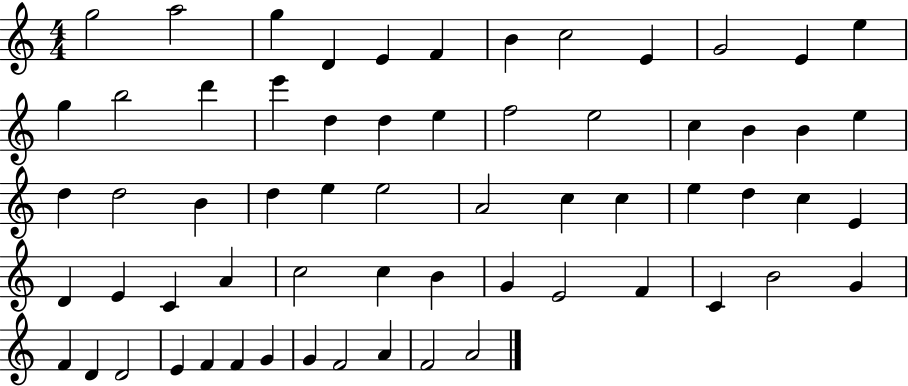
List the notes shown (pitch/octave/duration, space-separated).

G5/h A5/h G5/q D4/q E4/q F4/q B4/q C5/h E4/q G4/h E4/q E5/q G5/q B5/h D6/q E6/q D5/q D5/q E5/q F5/h E5/h C5/q B4/q B4/q E5/q D5/q D5/h B4/q D5/q E5/q E5/h A4/h C5/q C5/q E5/q D5/q C5/q E4/q D4/q E4/q C4/q A4/q C5/h C5/q B4/q G4/q E4/h F4/q C4/q B4/h G4/q F4/q D4/q D4/h E4/q F4/q F4/q G4/q G4/q F4/h A4/q F4/h A4/h